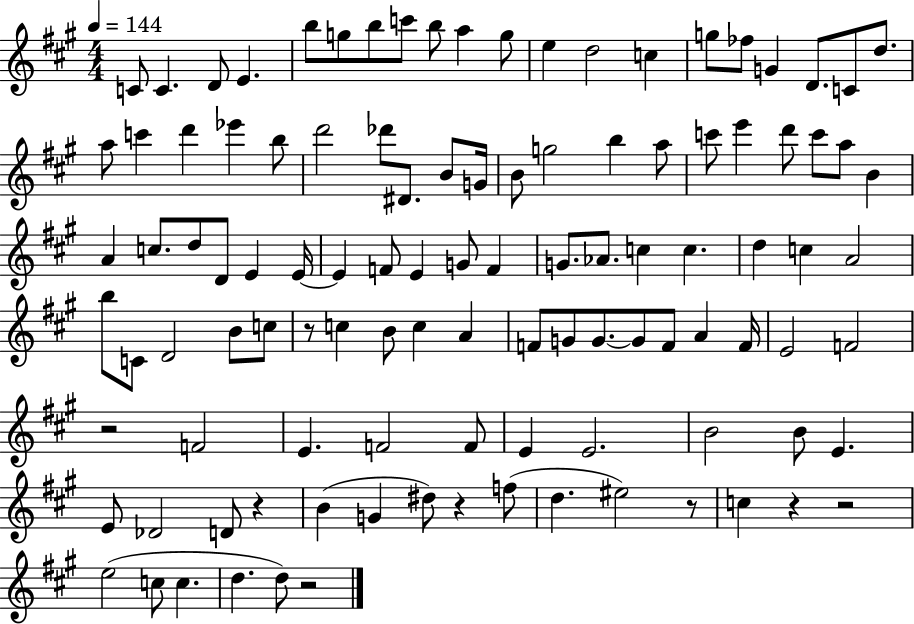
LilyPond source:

{
  \clef treble
  \numericTimeSignature
  \time 4/4
  \key a \major
  \tempo 4 = 144
  c'8 c'4. d'8 e'4. | b''8 g''8 b''8 c'''8 b''8 a''4 g''8 | e''4 d''2 c''4 | g''8 fes''8 g'4 d'8. c'8 d''8. | \break a''8 c'''4 d'''4 ees'''4 b''8 | d'''2 des'''8 dis'8. b'8 g'16 | b'8 g''2 b''4 a''8 | c'''8 e'''4 d'''8 c'''8 a''8 b'4 | \break a'4 c''8. d''8 d'8 e'4 e'16~ | e'4 f'8 e'4 g'8 f'4 | g'8. aes'8. c''4 c''4. | d''4 c''4 a'2 | \break b''8 c'8 d'2 b'8 c''8 | r8 c''4 b'8 c''4 a'4 | f'8 g'8 g'8.~ g'8 f'8 a'4 f'16 | e'2 f'2 | \break r2 f'2 | e'4. f'2 f'8 | e'4 e'2. | b'2 b'8 e'4. | \break e'8 des'2 d'8 r4 | b'4( g'4 dis''8) r4 f''8( | d''4. eis''2) r8 | c''4 r4 r2 | \break e''2( c''8 c''4. | d''4. d''8) r2 | \bar "|."
}